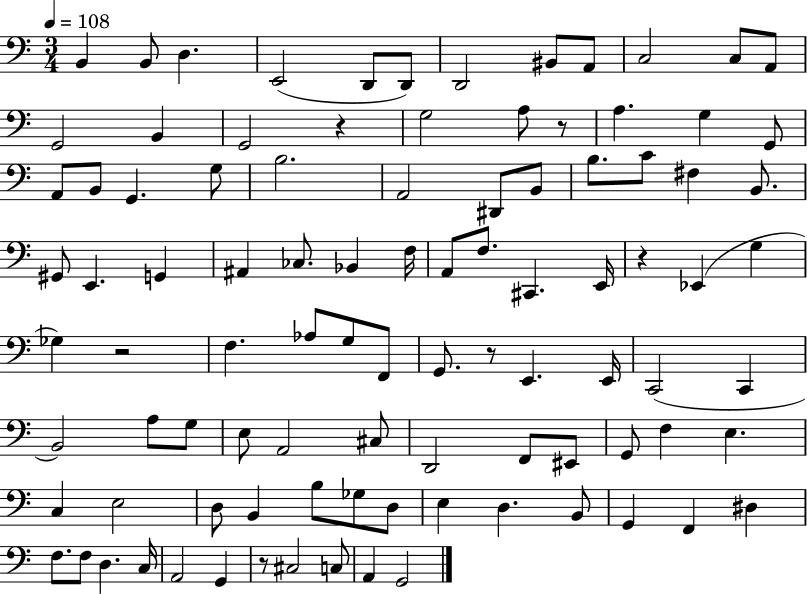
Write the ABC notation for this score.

X:1
T:
M:3/4
L:1/8
Q:1/4=108
K:C clef=bass
B,,2 B,, D,3 | (E,,4 D,, D,,) | D,,4 ^B,, A,, | C,4 C, A,, |
G,,4 B,,2 | G,,4 z2 | G,4 A, z | A,3 G,2 G,, |
A,, B,, G,,3 G, | B,6 | A,,4 ^D,, B,, | B,3/2 C ^F,2 B,,3/2 |
^G,, E,,3 =G,,2 | ^A,,2 _C,3/2 _B,,2 F,/2 | A,, F,3/2 ^C,,3 E,,/2 | z2 (_E,,2 G,2 |
_G,2) z4 | F,3 _A, G, F,, | G,,3/2 z E,,3 E,,/2 | (C,,4 C,,2 |
B,,4) A, G, | E, A,,4 ^C, | D,,4 F,, ^E,, | G,, F,2 E,3 |
C,2 E,4 | D, B,,2 B, _G, D, | E,2 D,3 B,, | G,,2 F,,2 ^D,2 |
F,3/2 F, D,3 C,/2 | A,,4 G,,2 | z ^C,4 =C, | A,,2 G,,4 |]